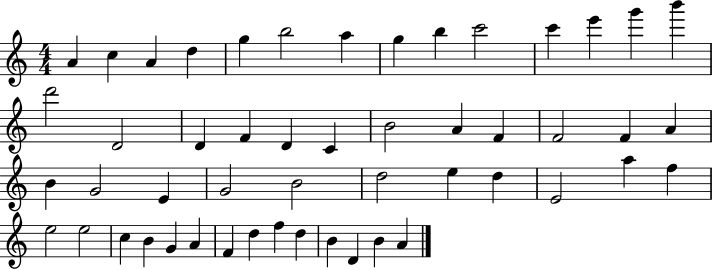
A4/q C5/q A4/q D5/q G5/q B5/h A5/q G5/q B5/q C6/h C6/q E6/q G6/q B6/q D6/h D4/h D4/q F4/q D4/q C4/q B4/h A4/q F4/q F4/h F4/q A4/q B4/q G4/h E4/q G4/h B4/h D5/h E5/q D5/q E4/h A5/q F5/q E5/h E5/h C5/q B4/q G4/q A4/q F4/q D5/q F5/q D5/q B4/q D4/q B4/q A4/q